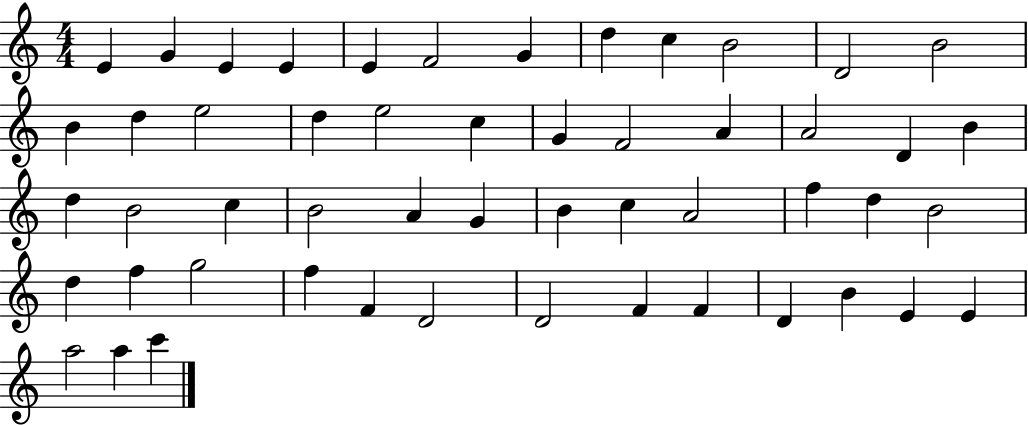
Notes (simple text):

E4/q G4/q E4/q E4/q E4/q F4/h G4/q D5/q C5/q B4/h D4/h B4/h B4/q D5/q E5/h D5/q E5/h C5/q G4/q F4/h A4/q A4/h D4/q B4/q D5/q B4/h C5/q B4/h A4/q G4/q B4/q C5/q A4/h F5/q D5/q B4/h D5/q F5/q G5/h F5/q F4/q D4/h D4/h F4/q F4/q D4/q B4/q E4/q E4/q A5/h A5/q C6/q